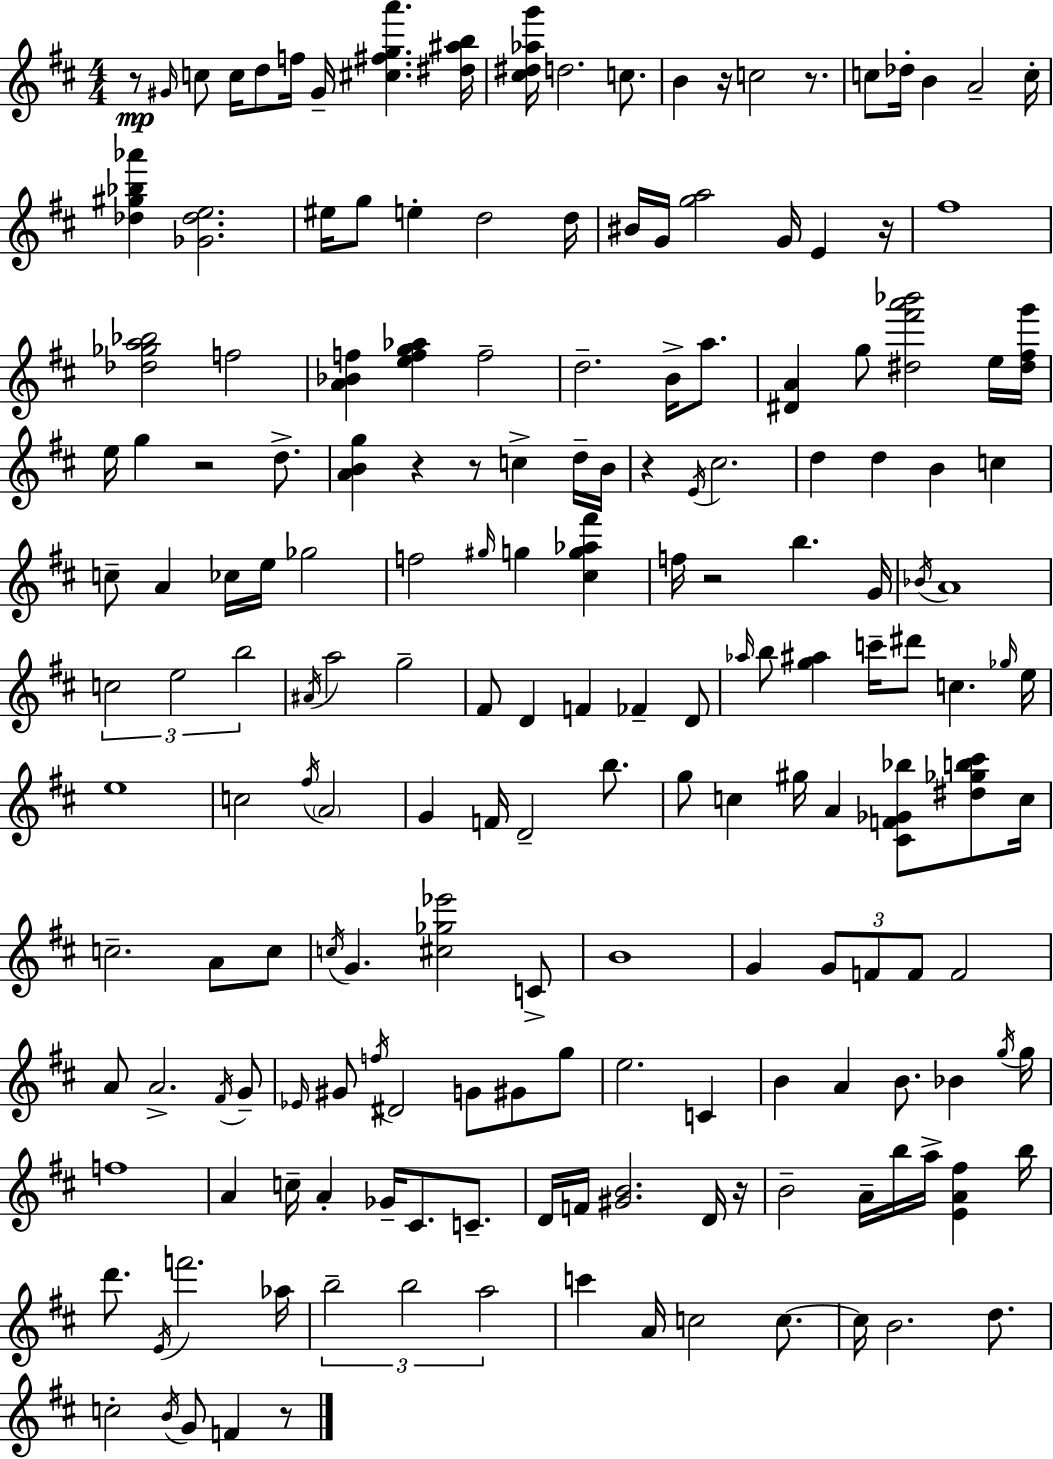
R/e {G#4/s} C5/e C5/s D5/e F5/s G#4/s [C#5,F#5,G5,A6]/q. [D#5,A#5,B5]/s [C#5,D#5,Ab5,G6]/s D5/h. C5/e. B4/q R/s C5/h R/e. C5/e Db5/s B4/q A4/h C5/s [Db5,G#5,Bb5,Ab6]/q [Gb4,Db5,E5]/h. E#5/s G5/e E5/q D5/h D5/s B#4/s G4/s [G5,A5]/h G4/s E4/q R/s F#5/w [Db5,Gb5,A5,Bb5]/h F5/h [A4,Bb4,F5]/q [E5,F5,G5,Ab5]/q F5/h D5/h. B4/s A5/e. [D#4,A4]/q G5/e [D#5,F#6,A6,Bb6]/h E5/s [D#5,F#5,G6]/s E5/s G5/q R/h D5/e. [A4,B4,G5]/q R/q R/e C5/q D5/s B4/s R/q {E4/s} C#5/h. D5/q D5/q B4/q C5/q C5/e A4/q Cb5/s E5/s Gb5/h F5/h {G#5/s} G5/q [C#5,G5,Ab5,F#6]/q F5/s R/h B5/q. G4/s {Bb4/s} A4/w 3(C5/h E5/h B5/h) {A#4/s} A5/h G5/h F#4/e D4/q F4/q Fb4/q D4/e {Ab5/s} B5/e [G5,A#5]/q C6/s D#6/e C5/q. {Gb5/s} E5/s E5/w C5/h {F#5/s} A4/h G4/q F4/s D4/h B5/e. G5/e C5/q G#5/s A4/q [C#4,F4,Gb4,Bb5]/e [D#5,Gb5,B5,C#6]/e C5/s C5/h. A4/e C5/e {C5/s} G4/q. [C#5,Gb5,Eb6]/h C4/e B4/w G4/q 3(G4/e F4/e F4/e) F4/h A4/e A4/h. {F#4/s} G4/e {Eb4/s} G#4/e {F5/s} D#4/h G4/e G#4/e G5/e E5/h. C4/q B4/q A4/q B4/e. Bb4/q {G5/s} G5/s F5/w A4/q C5/s A4/q Gb4/s C#4/e. C4/e. D4/s F4/s [G#4,B4]/h. D4/s R/s B4/h A4/s B5/s A5/s [E4,A4,F#5]/q B5/s D6/e. {E4/s} F6/h. Ab5/s 3(B5/h B5/h A5/h) C6/q A4/s C5/h C5/e. C5/s B4/h. D5/e. C5/h {B4/s} G4/e F4/q R/e